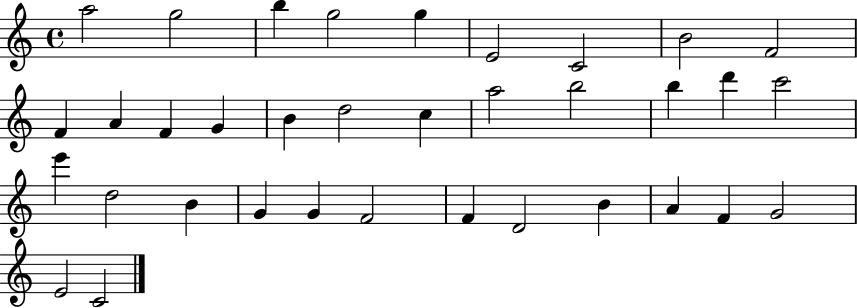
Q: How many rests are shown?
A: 0